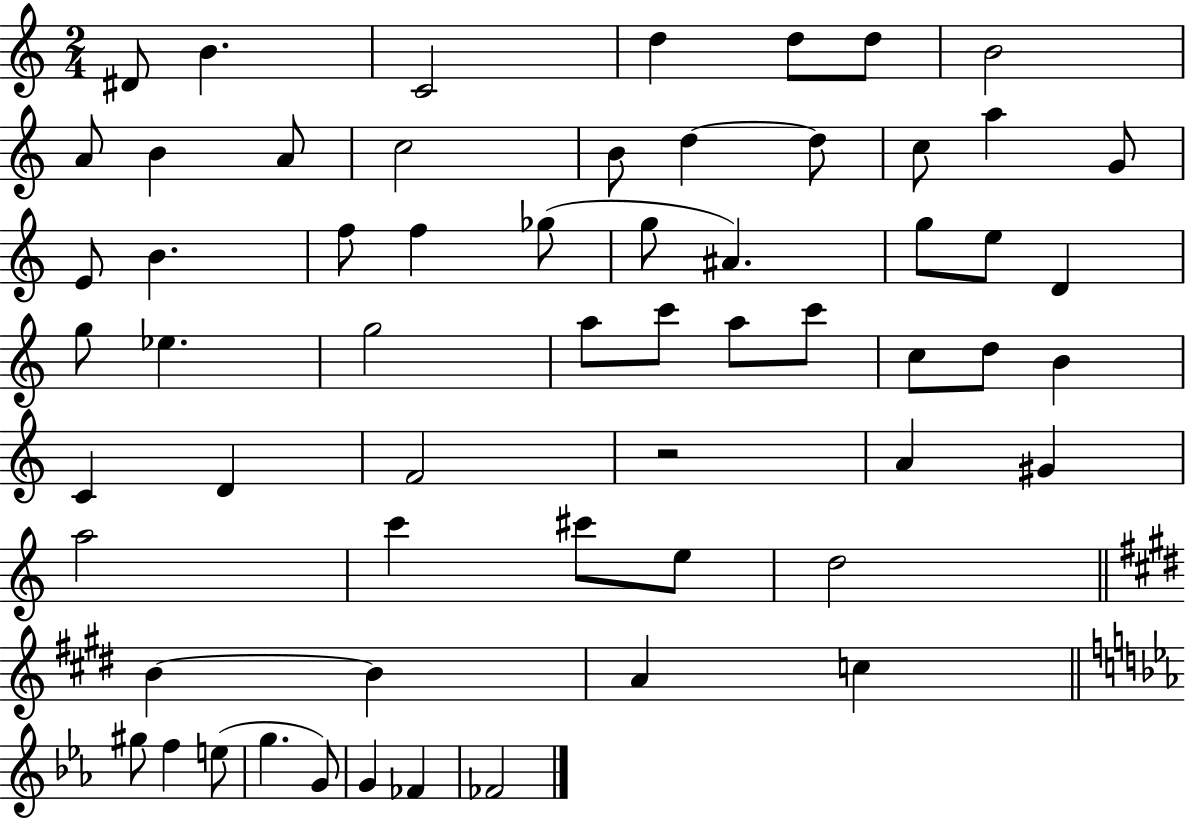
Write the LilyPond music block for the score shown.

{
  \clef treble
  \numericTimeSignature
  \time 2/4
  \key c \major
  dis'8 b'4. | c'2 | d''4 d''8 d''8 | b'2 | \break a'8 b'4 a'8 | c''2 | b'8 d''4~ d''8 | c''8 a''4 g'8 | \break e'8 b'4. | f''8 f''4 ges''8( | g''8 ais'4.) | g''8 e''8 d'4 | \break g''8 ees''4. | g''2 | a''8 c'''8 a''8 c'''8 | c''8 d''8 b'4 | \break c'4 d'4 | f'2 | r2 | a'4 gis'4 | \break a''2 | c'''4 cis'''8 e''8 | d''2 | \bar "||" \break \key e \major b'4~ b'4 | a'4 c''4 | \bar "||" \break \key ees \major gis''8 f''4 e''8( | g''4. g'8) | g'4 fes'4 | fes'2 | \break \bar "|."
}